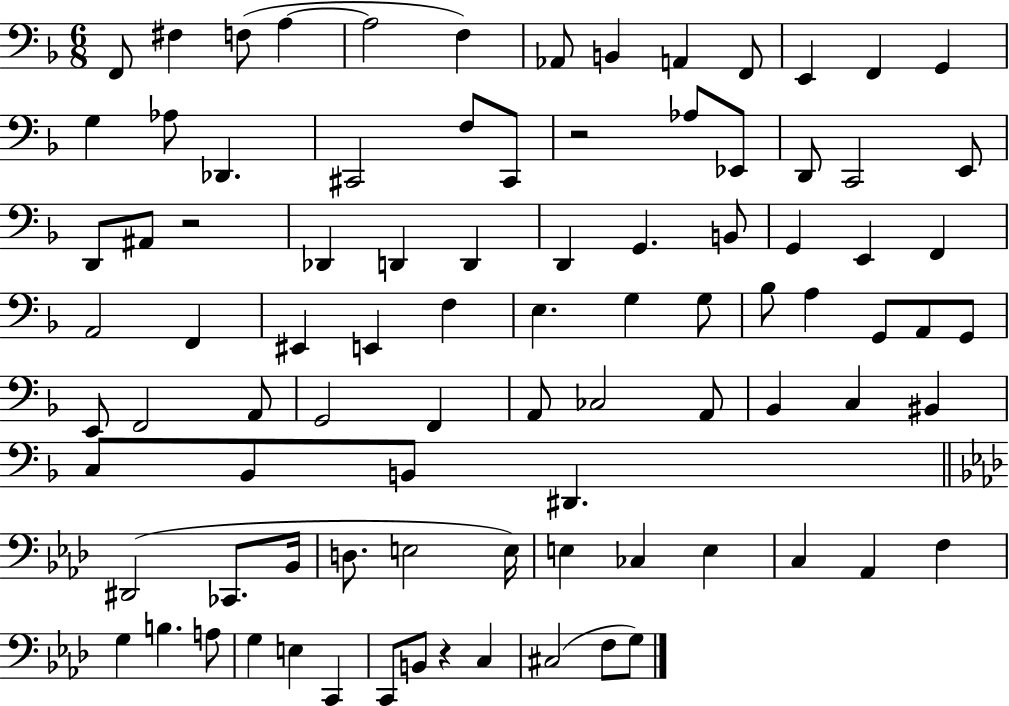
X:1
T:
M:6/8
L:1/8
K:F clef=bass
F,, ^F,2 (=F, A,2- | A,4 F,2) | _A,, =B,,2 =A,,2 F,, | E,,2 F,,2 G,,2 |
G,2 _A, _D,,3 | ^C,,4 F, ^C,, | z4 _A, _E,, | D,, C,,4 E,, |
D,, ^A,, z4 | _D,,2 =D,,2 =D,,2 | D,,2 G,,3 =B,, | G,,2 E,,2 F,,2 |
A,,4 F,,2 | ^E,,2 =E,,2 F,2 | E,3 G,2 G, | B, A,2 G,, A,, G,, |
E,, F,,4 A,, | G,,4 F,,2 | A,, _C,4 A,, | B,,2 C,2 ^B,,2 |
C, B,, =B,, ^D,,3 ||
K:Fm clef=bass
(^D,,4 _C,,3/2 B,,/2 | =D,3/2 =E,4 =E,/2) | =E,2 _C,2 =E,2 | C,2 A,,2 F,2 |
G,2 =B,3 =A, | G,2 =E,2 C,,2 | C,, =B,, z2 C,2 | (^C,4 F, G,) |]